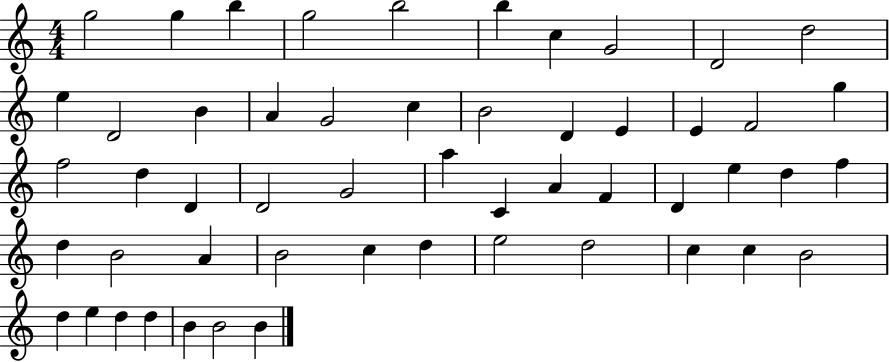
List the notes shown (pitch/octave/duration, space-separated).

G5/h G5/q B5/q G5/h B5/h B5/q C5/q G4/h D4/h D5/h E5/q D4/h B4/q A4/q G4/h C5/q B4/h D4/q E4/q E4/q F4/h G5/q F5/h D5/q D4/q D4/h G4/h A5/q C4/q A4/q F4/q D4/q E5/q D5/q F5/q D5/q B4/h A4/q B4/h C5/q D5/q E5/h D5/h C5/q C5/q B4/h D5/q E5/q D5/q D5/q B4/q B4/h B4/q